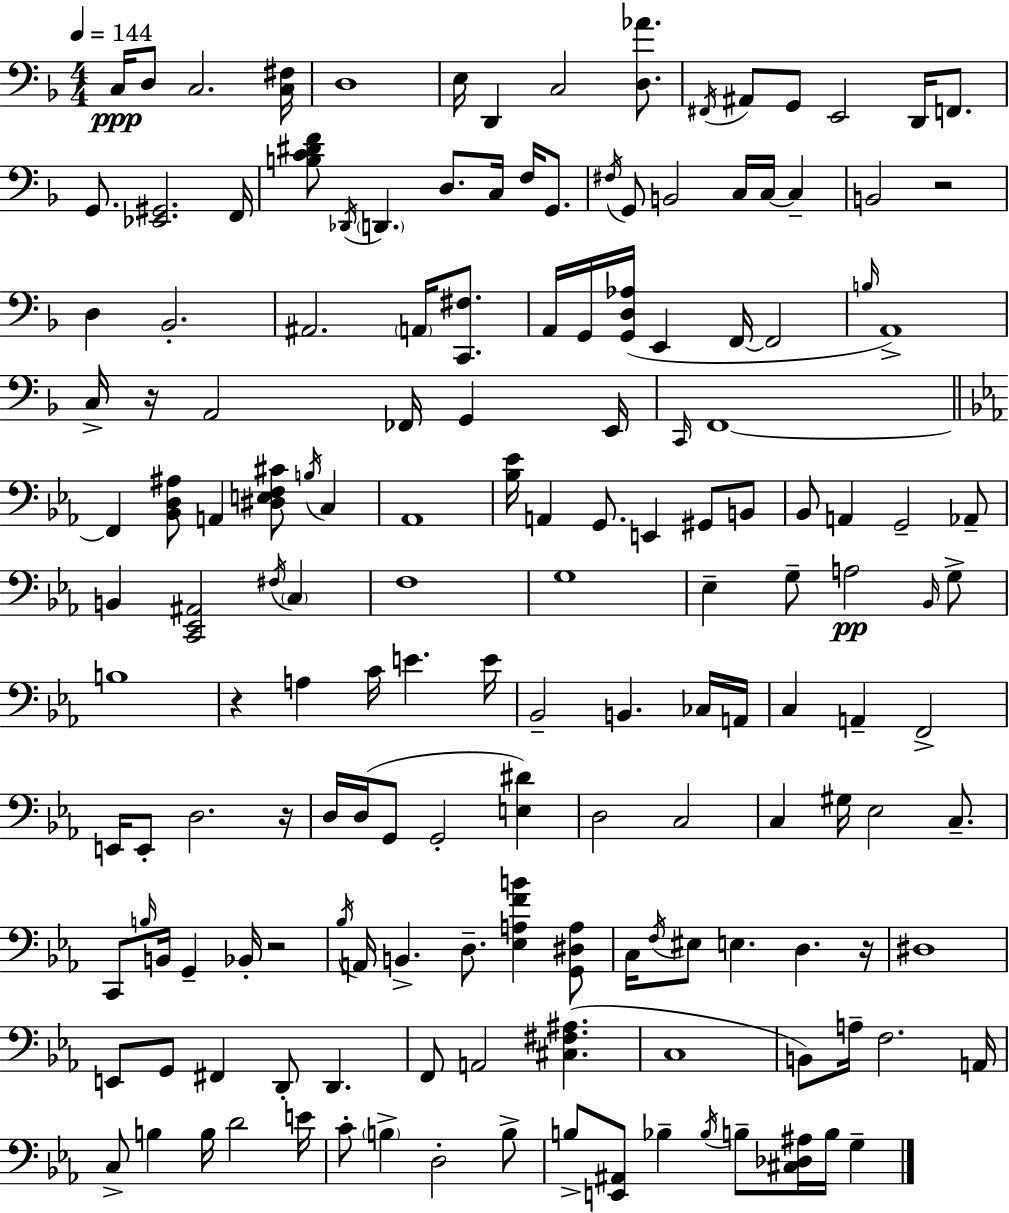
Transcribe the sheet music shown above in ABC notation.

X:1
T:
M:4/4
L:1/8
Q:1/4=144
K:Dm clef=bass
!ppp!C,/2 D, C,6 [C,^F,]/2 | D,8 | E,/2 D,,2 C,4 [D,_A]3/2 | {/^F,,/2} ^A,, G,, E,,4 D,,/2 =F,,3/2 |
G,,3/2 [_E,,^G,,]6 F,,/2 | [=B,C^DF] {/_D,,/2} =D,,3 =D,3/2 C,/2 F,/2 G,,3/2 | {/^F,/2} G,, =B,,4 C,/2 C,/2- !tenuto!C,2 | =B,,4 z4 |
D,2 .B,,6 | ^A,,6 =A,,/2 [C,,^F,]3/2 | A,,/2 G,,/2 ([G,,D,_A,]/2 E,,2 F,,/2- F,,4 | {=B,/2} !accent!A,,8) |
!accent!C,/2 z/2 A,,4 _F,,/2 G,,2 E,,/2 | {C,,/2} F,,8- ||
K:Eb clef=bass
F,,2 [B,,D,^A,] =A,,2 [^D,=E,F,^C] {/=B,/2} =C,2 | A,,8 | [B,E]/2 =A,,2 G,,3/2 =E,,2 ^G,, =B,, | B,, =A,,2 !tenuto!G,,4 !tenuto!_A,, |
=B,,2 [C,,E,,^A,,]4 {/^F,/2} C,2 | F,8 | G,8 | !tenuto!E,2 !tenuto!G, !pp!=A,4 {B,,/2} !accent!G, |
=B,8 | z2 =A,2 C/2 =E3 =E/2 | !tenuto!B,,4 =B,,3 _C,/2 =A,,/2 | C,2 !tenuto!=A,,2 !accent!F,,4 |
=E,,/2 .=E,, D,6 z/2 | D,/2 (D,/2 G,, .G,,4 [=E,^D]2) | D,4 C,4 | C,2 ^G,/2 E,4 !tenuto!C,3/2 |
C,, {=B,/2} =B,,/2 !tenuto!G,,2 ._B,,/2 z4 | {/B,/2} =A,,/2 !accent!=B,,3 !tenuto!D,3/2 [E,=A,F=B]2 [G,,^D,=A,] | C,/2 {/F,/2} ^E, =E,3 D,3 z/2 | ^D,8 |
=E,, G,, ^F,,2 .D,, D,,3 | F,, =A,,4 ([^C,^F,^A,]3 | C,8 | =B,,) !tenuto!=A,/2 F,6 =A,,/2 |
!accent!C, =B,2 =B,/2 D4 =E/2 | .C !accent!=B,2 .D,4 !accent!=B, | !accent!=B, [=E,,^A,,] !tenuto!_B,2 {/_B,/2} !tenuto!=B, [^C,_D,^A,]/2 =B,/2 !tenuto!G,2 |]